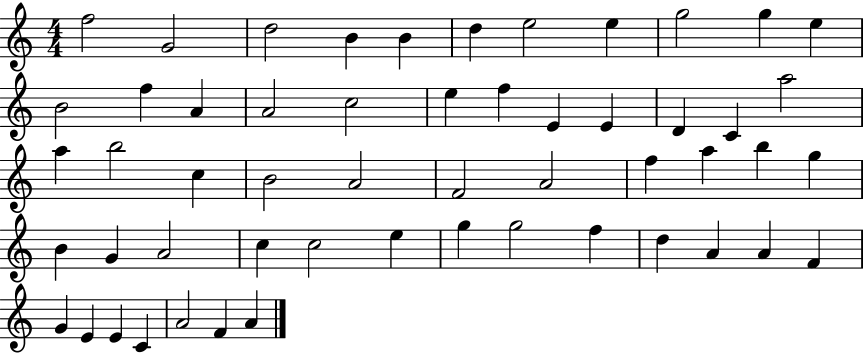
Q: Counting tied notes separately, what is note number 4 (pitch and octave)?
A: B4